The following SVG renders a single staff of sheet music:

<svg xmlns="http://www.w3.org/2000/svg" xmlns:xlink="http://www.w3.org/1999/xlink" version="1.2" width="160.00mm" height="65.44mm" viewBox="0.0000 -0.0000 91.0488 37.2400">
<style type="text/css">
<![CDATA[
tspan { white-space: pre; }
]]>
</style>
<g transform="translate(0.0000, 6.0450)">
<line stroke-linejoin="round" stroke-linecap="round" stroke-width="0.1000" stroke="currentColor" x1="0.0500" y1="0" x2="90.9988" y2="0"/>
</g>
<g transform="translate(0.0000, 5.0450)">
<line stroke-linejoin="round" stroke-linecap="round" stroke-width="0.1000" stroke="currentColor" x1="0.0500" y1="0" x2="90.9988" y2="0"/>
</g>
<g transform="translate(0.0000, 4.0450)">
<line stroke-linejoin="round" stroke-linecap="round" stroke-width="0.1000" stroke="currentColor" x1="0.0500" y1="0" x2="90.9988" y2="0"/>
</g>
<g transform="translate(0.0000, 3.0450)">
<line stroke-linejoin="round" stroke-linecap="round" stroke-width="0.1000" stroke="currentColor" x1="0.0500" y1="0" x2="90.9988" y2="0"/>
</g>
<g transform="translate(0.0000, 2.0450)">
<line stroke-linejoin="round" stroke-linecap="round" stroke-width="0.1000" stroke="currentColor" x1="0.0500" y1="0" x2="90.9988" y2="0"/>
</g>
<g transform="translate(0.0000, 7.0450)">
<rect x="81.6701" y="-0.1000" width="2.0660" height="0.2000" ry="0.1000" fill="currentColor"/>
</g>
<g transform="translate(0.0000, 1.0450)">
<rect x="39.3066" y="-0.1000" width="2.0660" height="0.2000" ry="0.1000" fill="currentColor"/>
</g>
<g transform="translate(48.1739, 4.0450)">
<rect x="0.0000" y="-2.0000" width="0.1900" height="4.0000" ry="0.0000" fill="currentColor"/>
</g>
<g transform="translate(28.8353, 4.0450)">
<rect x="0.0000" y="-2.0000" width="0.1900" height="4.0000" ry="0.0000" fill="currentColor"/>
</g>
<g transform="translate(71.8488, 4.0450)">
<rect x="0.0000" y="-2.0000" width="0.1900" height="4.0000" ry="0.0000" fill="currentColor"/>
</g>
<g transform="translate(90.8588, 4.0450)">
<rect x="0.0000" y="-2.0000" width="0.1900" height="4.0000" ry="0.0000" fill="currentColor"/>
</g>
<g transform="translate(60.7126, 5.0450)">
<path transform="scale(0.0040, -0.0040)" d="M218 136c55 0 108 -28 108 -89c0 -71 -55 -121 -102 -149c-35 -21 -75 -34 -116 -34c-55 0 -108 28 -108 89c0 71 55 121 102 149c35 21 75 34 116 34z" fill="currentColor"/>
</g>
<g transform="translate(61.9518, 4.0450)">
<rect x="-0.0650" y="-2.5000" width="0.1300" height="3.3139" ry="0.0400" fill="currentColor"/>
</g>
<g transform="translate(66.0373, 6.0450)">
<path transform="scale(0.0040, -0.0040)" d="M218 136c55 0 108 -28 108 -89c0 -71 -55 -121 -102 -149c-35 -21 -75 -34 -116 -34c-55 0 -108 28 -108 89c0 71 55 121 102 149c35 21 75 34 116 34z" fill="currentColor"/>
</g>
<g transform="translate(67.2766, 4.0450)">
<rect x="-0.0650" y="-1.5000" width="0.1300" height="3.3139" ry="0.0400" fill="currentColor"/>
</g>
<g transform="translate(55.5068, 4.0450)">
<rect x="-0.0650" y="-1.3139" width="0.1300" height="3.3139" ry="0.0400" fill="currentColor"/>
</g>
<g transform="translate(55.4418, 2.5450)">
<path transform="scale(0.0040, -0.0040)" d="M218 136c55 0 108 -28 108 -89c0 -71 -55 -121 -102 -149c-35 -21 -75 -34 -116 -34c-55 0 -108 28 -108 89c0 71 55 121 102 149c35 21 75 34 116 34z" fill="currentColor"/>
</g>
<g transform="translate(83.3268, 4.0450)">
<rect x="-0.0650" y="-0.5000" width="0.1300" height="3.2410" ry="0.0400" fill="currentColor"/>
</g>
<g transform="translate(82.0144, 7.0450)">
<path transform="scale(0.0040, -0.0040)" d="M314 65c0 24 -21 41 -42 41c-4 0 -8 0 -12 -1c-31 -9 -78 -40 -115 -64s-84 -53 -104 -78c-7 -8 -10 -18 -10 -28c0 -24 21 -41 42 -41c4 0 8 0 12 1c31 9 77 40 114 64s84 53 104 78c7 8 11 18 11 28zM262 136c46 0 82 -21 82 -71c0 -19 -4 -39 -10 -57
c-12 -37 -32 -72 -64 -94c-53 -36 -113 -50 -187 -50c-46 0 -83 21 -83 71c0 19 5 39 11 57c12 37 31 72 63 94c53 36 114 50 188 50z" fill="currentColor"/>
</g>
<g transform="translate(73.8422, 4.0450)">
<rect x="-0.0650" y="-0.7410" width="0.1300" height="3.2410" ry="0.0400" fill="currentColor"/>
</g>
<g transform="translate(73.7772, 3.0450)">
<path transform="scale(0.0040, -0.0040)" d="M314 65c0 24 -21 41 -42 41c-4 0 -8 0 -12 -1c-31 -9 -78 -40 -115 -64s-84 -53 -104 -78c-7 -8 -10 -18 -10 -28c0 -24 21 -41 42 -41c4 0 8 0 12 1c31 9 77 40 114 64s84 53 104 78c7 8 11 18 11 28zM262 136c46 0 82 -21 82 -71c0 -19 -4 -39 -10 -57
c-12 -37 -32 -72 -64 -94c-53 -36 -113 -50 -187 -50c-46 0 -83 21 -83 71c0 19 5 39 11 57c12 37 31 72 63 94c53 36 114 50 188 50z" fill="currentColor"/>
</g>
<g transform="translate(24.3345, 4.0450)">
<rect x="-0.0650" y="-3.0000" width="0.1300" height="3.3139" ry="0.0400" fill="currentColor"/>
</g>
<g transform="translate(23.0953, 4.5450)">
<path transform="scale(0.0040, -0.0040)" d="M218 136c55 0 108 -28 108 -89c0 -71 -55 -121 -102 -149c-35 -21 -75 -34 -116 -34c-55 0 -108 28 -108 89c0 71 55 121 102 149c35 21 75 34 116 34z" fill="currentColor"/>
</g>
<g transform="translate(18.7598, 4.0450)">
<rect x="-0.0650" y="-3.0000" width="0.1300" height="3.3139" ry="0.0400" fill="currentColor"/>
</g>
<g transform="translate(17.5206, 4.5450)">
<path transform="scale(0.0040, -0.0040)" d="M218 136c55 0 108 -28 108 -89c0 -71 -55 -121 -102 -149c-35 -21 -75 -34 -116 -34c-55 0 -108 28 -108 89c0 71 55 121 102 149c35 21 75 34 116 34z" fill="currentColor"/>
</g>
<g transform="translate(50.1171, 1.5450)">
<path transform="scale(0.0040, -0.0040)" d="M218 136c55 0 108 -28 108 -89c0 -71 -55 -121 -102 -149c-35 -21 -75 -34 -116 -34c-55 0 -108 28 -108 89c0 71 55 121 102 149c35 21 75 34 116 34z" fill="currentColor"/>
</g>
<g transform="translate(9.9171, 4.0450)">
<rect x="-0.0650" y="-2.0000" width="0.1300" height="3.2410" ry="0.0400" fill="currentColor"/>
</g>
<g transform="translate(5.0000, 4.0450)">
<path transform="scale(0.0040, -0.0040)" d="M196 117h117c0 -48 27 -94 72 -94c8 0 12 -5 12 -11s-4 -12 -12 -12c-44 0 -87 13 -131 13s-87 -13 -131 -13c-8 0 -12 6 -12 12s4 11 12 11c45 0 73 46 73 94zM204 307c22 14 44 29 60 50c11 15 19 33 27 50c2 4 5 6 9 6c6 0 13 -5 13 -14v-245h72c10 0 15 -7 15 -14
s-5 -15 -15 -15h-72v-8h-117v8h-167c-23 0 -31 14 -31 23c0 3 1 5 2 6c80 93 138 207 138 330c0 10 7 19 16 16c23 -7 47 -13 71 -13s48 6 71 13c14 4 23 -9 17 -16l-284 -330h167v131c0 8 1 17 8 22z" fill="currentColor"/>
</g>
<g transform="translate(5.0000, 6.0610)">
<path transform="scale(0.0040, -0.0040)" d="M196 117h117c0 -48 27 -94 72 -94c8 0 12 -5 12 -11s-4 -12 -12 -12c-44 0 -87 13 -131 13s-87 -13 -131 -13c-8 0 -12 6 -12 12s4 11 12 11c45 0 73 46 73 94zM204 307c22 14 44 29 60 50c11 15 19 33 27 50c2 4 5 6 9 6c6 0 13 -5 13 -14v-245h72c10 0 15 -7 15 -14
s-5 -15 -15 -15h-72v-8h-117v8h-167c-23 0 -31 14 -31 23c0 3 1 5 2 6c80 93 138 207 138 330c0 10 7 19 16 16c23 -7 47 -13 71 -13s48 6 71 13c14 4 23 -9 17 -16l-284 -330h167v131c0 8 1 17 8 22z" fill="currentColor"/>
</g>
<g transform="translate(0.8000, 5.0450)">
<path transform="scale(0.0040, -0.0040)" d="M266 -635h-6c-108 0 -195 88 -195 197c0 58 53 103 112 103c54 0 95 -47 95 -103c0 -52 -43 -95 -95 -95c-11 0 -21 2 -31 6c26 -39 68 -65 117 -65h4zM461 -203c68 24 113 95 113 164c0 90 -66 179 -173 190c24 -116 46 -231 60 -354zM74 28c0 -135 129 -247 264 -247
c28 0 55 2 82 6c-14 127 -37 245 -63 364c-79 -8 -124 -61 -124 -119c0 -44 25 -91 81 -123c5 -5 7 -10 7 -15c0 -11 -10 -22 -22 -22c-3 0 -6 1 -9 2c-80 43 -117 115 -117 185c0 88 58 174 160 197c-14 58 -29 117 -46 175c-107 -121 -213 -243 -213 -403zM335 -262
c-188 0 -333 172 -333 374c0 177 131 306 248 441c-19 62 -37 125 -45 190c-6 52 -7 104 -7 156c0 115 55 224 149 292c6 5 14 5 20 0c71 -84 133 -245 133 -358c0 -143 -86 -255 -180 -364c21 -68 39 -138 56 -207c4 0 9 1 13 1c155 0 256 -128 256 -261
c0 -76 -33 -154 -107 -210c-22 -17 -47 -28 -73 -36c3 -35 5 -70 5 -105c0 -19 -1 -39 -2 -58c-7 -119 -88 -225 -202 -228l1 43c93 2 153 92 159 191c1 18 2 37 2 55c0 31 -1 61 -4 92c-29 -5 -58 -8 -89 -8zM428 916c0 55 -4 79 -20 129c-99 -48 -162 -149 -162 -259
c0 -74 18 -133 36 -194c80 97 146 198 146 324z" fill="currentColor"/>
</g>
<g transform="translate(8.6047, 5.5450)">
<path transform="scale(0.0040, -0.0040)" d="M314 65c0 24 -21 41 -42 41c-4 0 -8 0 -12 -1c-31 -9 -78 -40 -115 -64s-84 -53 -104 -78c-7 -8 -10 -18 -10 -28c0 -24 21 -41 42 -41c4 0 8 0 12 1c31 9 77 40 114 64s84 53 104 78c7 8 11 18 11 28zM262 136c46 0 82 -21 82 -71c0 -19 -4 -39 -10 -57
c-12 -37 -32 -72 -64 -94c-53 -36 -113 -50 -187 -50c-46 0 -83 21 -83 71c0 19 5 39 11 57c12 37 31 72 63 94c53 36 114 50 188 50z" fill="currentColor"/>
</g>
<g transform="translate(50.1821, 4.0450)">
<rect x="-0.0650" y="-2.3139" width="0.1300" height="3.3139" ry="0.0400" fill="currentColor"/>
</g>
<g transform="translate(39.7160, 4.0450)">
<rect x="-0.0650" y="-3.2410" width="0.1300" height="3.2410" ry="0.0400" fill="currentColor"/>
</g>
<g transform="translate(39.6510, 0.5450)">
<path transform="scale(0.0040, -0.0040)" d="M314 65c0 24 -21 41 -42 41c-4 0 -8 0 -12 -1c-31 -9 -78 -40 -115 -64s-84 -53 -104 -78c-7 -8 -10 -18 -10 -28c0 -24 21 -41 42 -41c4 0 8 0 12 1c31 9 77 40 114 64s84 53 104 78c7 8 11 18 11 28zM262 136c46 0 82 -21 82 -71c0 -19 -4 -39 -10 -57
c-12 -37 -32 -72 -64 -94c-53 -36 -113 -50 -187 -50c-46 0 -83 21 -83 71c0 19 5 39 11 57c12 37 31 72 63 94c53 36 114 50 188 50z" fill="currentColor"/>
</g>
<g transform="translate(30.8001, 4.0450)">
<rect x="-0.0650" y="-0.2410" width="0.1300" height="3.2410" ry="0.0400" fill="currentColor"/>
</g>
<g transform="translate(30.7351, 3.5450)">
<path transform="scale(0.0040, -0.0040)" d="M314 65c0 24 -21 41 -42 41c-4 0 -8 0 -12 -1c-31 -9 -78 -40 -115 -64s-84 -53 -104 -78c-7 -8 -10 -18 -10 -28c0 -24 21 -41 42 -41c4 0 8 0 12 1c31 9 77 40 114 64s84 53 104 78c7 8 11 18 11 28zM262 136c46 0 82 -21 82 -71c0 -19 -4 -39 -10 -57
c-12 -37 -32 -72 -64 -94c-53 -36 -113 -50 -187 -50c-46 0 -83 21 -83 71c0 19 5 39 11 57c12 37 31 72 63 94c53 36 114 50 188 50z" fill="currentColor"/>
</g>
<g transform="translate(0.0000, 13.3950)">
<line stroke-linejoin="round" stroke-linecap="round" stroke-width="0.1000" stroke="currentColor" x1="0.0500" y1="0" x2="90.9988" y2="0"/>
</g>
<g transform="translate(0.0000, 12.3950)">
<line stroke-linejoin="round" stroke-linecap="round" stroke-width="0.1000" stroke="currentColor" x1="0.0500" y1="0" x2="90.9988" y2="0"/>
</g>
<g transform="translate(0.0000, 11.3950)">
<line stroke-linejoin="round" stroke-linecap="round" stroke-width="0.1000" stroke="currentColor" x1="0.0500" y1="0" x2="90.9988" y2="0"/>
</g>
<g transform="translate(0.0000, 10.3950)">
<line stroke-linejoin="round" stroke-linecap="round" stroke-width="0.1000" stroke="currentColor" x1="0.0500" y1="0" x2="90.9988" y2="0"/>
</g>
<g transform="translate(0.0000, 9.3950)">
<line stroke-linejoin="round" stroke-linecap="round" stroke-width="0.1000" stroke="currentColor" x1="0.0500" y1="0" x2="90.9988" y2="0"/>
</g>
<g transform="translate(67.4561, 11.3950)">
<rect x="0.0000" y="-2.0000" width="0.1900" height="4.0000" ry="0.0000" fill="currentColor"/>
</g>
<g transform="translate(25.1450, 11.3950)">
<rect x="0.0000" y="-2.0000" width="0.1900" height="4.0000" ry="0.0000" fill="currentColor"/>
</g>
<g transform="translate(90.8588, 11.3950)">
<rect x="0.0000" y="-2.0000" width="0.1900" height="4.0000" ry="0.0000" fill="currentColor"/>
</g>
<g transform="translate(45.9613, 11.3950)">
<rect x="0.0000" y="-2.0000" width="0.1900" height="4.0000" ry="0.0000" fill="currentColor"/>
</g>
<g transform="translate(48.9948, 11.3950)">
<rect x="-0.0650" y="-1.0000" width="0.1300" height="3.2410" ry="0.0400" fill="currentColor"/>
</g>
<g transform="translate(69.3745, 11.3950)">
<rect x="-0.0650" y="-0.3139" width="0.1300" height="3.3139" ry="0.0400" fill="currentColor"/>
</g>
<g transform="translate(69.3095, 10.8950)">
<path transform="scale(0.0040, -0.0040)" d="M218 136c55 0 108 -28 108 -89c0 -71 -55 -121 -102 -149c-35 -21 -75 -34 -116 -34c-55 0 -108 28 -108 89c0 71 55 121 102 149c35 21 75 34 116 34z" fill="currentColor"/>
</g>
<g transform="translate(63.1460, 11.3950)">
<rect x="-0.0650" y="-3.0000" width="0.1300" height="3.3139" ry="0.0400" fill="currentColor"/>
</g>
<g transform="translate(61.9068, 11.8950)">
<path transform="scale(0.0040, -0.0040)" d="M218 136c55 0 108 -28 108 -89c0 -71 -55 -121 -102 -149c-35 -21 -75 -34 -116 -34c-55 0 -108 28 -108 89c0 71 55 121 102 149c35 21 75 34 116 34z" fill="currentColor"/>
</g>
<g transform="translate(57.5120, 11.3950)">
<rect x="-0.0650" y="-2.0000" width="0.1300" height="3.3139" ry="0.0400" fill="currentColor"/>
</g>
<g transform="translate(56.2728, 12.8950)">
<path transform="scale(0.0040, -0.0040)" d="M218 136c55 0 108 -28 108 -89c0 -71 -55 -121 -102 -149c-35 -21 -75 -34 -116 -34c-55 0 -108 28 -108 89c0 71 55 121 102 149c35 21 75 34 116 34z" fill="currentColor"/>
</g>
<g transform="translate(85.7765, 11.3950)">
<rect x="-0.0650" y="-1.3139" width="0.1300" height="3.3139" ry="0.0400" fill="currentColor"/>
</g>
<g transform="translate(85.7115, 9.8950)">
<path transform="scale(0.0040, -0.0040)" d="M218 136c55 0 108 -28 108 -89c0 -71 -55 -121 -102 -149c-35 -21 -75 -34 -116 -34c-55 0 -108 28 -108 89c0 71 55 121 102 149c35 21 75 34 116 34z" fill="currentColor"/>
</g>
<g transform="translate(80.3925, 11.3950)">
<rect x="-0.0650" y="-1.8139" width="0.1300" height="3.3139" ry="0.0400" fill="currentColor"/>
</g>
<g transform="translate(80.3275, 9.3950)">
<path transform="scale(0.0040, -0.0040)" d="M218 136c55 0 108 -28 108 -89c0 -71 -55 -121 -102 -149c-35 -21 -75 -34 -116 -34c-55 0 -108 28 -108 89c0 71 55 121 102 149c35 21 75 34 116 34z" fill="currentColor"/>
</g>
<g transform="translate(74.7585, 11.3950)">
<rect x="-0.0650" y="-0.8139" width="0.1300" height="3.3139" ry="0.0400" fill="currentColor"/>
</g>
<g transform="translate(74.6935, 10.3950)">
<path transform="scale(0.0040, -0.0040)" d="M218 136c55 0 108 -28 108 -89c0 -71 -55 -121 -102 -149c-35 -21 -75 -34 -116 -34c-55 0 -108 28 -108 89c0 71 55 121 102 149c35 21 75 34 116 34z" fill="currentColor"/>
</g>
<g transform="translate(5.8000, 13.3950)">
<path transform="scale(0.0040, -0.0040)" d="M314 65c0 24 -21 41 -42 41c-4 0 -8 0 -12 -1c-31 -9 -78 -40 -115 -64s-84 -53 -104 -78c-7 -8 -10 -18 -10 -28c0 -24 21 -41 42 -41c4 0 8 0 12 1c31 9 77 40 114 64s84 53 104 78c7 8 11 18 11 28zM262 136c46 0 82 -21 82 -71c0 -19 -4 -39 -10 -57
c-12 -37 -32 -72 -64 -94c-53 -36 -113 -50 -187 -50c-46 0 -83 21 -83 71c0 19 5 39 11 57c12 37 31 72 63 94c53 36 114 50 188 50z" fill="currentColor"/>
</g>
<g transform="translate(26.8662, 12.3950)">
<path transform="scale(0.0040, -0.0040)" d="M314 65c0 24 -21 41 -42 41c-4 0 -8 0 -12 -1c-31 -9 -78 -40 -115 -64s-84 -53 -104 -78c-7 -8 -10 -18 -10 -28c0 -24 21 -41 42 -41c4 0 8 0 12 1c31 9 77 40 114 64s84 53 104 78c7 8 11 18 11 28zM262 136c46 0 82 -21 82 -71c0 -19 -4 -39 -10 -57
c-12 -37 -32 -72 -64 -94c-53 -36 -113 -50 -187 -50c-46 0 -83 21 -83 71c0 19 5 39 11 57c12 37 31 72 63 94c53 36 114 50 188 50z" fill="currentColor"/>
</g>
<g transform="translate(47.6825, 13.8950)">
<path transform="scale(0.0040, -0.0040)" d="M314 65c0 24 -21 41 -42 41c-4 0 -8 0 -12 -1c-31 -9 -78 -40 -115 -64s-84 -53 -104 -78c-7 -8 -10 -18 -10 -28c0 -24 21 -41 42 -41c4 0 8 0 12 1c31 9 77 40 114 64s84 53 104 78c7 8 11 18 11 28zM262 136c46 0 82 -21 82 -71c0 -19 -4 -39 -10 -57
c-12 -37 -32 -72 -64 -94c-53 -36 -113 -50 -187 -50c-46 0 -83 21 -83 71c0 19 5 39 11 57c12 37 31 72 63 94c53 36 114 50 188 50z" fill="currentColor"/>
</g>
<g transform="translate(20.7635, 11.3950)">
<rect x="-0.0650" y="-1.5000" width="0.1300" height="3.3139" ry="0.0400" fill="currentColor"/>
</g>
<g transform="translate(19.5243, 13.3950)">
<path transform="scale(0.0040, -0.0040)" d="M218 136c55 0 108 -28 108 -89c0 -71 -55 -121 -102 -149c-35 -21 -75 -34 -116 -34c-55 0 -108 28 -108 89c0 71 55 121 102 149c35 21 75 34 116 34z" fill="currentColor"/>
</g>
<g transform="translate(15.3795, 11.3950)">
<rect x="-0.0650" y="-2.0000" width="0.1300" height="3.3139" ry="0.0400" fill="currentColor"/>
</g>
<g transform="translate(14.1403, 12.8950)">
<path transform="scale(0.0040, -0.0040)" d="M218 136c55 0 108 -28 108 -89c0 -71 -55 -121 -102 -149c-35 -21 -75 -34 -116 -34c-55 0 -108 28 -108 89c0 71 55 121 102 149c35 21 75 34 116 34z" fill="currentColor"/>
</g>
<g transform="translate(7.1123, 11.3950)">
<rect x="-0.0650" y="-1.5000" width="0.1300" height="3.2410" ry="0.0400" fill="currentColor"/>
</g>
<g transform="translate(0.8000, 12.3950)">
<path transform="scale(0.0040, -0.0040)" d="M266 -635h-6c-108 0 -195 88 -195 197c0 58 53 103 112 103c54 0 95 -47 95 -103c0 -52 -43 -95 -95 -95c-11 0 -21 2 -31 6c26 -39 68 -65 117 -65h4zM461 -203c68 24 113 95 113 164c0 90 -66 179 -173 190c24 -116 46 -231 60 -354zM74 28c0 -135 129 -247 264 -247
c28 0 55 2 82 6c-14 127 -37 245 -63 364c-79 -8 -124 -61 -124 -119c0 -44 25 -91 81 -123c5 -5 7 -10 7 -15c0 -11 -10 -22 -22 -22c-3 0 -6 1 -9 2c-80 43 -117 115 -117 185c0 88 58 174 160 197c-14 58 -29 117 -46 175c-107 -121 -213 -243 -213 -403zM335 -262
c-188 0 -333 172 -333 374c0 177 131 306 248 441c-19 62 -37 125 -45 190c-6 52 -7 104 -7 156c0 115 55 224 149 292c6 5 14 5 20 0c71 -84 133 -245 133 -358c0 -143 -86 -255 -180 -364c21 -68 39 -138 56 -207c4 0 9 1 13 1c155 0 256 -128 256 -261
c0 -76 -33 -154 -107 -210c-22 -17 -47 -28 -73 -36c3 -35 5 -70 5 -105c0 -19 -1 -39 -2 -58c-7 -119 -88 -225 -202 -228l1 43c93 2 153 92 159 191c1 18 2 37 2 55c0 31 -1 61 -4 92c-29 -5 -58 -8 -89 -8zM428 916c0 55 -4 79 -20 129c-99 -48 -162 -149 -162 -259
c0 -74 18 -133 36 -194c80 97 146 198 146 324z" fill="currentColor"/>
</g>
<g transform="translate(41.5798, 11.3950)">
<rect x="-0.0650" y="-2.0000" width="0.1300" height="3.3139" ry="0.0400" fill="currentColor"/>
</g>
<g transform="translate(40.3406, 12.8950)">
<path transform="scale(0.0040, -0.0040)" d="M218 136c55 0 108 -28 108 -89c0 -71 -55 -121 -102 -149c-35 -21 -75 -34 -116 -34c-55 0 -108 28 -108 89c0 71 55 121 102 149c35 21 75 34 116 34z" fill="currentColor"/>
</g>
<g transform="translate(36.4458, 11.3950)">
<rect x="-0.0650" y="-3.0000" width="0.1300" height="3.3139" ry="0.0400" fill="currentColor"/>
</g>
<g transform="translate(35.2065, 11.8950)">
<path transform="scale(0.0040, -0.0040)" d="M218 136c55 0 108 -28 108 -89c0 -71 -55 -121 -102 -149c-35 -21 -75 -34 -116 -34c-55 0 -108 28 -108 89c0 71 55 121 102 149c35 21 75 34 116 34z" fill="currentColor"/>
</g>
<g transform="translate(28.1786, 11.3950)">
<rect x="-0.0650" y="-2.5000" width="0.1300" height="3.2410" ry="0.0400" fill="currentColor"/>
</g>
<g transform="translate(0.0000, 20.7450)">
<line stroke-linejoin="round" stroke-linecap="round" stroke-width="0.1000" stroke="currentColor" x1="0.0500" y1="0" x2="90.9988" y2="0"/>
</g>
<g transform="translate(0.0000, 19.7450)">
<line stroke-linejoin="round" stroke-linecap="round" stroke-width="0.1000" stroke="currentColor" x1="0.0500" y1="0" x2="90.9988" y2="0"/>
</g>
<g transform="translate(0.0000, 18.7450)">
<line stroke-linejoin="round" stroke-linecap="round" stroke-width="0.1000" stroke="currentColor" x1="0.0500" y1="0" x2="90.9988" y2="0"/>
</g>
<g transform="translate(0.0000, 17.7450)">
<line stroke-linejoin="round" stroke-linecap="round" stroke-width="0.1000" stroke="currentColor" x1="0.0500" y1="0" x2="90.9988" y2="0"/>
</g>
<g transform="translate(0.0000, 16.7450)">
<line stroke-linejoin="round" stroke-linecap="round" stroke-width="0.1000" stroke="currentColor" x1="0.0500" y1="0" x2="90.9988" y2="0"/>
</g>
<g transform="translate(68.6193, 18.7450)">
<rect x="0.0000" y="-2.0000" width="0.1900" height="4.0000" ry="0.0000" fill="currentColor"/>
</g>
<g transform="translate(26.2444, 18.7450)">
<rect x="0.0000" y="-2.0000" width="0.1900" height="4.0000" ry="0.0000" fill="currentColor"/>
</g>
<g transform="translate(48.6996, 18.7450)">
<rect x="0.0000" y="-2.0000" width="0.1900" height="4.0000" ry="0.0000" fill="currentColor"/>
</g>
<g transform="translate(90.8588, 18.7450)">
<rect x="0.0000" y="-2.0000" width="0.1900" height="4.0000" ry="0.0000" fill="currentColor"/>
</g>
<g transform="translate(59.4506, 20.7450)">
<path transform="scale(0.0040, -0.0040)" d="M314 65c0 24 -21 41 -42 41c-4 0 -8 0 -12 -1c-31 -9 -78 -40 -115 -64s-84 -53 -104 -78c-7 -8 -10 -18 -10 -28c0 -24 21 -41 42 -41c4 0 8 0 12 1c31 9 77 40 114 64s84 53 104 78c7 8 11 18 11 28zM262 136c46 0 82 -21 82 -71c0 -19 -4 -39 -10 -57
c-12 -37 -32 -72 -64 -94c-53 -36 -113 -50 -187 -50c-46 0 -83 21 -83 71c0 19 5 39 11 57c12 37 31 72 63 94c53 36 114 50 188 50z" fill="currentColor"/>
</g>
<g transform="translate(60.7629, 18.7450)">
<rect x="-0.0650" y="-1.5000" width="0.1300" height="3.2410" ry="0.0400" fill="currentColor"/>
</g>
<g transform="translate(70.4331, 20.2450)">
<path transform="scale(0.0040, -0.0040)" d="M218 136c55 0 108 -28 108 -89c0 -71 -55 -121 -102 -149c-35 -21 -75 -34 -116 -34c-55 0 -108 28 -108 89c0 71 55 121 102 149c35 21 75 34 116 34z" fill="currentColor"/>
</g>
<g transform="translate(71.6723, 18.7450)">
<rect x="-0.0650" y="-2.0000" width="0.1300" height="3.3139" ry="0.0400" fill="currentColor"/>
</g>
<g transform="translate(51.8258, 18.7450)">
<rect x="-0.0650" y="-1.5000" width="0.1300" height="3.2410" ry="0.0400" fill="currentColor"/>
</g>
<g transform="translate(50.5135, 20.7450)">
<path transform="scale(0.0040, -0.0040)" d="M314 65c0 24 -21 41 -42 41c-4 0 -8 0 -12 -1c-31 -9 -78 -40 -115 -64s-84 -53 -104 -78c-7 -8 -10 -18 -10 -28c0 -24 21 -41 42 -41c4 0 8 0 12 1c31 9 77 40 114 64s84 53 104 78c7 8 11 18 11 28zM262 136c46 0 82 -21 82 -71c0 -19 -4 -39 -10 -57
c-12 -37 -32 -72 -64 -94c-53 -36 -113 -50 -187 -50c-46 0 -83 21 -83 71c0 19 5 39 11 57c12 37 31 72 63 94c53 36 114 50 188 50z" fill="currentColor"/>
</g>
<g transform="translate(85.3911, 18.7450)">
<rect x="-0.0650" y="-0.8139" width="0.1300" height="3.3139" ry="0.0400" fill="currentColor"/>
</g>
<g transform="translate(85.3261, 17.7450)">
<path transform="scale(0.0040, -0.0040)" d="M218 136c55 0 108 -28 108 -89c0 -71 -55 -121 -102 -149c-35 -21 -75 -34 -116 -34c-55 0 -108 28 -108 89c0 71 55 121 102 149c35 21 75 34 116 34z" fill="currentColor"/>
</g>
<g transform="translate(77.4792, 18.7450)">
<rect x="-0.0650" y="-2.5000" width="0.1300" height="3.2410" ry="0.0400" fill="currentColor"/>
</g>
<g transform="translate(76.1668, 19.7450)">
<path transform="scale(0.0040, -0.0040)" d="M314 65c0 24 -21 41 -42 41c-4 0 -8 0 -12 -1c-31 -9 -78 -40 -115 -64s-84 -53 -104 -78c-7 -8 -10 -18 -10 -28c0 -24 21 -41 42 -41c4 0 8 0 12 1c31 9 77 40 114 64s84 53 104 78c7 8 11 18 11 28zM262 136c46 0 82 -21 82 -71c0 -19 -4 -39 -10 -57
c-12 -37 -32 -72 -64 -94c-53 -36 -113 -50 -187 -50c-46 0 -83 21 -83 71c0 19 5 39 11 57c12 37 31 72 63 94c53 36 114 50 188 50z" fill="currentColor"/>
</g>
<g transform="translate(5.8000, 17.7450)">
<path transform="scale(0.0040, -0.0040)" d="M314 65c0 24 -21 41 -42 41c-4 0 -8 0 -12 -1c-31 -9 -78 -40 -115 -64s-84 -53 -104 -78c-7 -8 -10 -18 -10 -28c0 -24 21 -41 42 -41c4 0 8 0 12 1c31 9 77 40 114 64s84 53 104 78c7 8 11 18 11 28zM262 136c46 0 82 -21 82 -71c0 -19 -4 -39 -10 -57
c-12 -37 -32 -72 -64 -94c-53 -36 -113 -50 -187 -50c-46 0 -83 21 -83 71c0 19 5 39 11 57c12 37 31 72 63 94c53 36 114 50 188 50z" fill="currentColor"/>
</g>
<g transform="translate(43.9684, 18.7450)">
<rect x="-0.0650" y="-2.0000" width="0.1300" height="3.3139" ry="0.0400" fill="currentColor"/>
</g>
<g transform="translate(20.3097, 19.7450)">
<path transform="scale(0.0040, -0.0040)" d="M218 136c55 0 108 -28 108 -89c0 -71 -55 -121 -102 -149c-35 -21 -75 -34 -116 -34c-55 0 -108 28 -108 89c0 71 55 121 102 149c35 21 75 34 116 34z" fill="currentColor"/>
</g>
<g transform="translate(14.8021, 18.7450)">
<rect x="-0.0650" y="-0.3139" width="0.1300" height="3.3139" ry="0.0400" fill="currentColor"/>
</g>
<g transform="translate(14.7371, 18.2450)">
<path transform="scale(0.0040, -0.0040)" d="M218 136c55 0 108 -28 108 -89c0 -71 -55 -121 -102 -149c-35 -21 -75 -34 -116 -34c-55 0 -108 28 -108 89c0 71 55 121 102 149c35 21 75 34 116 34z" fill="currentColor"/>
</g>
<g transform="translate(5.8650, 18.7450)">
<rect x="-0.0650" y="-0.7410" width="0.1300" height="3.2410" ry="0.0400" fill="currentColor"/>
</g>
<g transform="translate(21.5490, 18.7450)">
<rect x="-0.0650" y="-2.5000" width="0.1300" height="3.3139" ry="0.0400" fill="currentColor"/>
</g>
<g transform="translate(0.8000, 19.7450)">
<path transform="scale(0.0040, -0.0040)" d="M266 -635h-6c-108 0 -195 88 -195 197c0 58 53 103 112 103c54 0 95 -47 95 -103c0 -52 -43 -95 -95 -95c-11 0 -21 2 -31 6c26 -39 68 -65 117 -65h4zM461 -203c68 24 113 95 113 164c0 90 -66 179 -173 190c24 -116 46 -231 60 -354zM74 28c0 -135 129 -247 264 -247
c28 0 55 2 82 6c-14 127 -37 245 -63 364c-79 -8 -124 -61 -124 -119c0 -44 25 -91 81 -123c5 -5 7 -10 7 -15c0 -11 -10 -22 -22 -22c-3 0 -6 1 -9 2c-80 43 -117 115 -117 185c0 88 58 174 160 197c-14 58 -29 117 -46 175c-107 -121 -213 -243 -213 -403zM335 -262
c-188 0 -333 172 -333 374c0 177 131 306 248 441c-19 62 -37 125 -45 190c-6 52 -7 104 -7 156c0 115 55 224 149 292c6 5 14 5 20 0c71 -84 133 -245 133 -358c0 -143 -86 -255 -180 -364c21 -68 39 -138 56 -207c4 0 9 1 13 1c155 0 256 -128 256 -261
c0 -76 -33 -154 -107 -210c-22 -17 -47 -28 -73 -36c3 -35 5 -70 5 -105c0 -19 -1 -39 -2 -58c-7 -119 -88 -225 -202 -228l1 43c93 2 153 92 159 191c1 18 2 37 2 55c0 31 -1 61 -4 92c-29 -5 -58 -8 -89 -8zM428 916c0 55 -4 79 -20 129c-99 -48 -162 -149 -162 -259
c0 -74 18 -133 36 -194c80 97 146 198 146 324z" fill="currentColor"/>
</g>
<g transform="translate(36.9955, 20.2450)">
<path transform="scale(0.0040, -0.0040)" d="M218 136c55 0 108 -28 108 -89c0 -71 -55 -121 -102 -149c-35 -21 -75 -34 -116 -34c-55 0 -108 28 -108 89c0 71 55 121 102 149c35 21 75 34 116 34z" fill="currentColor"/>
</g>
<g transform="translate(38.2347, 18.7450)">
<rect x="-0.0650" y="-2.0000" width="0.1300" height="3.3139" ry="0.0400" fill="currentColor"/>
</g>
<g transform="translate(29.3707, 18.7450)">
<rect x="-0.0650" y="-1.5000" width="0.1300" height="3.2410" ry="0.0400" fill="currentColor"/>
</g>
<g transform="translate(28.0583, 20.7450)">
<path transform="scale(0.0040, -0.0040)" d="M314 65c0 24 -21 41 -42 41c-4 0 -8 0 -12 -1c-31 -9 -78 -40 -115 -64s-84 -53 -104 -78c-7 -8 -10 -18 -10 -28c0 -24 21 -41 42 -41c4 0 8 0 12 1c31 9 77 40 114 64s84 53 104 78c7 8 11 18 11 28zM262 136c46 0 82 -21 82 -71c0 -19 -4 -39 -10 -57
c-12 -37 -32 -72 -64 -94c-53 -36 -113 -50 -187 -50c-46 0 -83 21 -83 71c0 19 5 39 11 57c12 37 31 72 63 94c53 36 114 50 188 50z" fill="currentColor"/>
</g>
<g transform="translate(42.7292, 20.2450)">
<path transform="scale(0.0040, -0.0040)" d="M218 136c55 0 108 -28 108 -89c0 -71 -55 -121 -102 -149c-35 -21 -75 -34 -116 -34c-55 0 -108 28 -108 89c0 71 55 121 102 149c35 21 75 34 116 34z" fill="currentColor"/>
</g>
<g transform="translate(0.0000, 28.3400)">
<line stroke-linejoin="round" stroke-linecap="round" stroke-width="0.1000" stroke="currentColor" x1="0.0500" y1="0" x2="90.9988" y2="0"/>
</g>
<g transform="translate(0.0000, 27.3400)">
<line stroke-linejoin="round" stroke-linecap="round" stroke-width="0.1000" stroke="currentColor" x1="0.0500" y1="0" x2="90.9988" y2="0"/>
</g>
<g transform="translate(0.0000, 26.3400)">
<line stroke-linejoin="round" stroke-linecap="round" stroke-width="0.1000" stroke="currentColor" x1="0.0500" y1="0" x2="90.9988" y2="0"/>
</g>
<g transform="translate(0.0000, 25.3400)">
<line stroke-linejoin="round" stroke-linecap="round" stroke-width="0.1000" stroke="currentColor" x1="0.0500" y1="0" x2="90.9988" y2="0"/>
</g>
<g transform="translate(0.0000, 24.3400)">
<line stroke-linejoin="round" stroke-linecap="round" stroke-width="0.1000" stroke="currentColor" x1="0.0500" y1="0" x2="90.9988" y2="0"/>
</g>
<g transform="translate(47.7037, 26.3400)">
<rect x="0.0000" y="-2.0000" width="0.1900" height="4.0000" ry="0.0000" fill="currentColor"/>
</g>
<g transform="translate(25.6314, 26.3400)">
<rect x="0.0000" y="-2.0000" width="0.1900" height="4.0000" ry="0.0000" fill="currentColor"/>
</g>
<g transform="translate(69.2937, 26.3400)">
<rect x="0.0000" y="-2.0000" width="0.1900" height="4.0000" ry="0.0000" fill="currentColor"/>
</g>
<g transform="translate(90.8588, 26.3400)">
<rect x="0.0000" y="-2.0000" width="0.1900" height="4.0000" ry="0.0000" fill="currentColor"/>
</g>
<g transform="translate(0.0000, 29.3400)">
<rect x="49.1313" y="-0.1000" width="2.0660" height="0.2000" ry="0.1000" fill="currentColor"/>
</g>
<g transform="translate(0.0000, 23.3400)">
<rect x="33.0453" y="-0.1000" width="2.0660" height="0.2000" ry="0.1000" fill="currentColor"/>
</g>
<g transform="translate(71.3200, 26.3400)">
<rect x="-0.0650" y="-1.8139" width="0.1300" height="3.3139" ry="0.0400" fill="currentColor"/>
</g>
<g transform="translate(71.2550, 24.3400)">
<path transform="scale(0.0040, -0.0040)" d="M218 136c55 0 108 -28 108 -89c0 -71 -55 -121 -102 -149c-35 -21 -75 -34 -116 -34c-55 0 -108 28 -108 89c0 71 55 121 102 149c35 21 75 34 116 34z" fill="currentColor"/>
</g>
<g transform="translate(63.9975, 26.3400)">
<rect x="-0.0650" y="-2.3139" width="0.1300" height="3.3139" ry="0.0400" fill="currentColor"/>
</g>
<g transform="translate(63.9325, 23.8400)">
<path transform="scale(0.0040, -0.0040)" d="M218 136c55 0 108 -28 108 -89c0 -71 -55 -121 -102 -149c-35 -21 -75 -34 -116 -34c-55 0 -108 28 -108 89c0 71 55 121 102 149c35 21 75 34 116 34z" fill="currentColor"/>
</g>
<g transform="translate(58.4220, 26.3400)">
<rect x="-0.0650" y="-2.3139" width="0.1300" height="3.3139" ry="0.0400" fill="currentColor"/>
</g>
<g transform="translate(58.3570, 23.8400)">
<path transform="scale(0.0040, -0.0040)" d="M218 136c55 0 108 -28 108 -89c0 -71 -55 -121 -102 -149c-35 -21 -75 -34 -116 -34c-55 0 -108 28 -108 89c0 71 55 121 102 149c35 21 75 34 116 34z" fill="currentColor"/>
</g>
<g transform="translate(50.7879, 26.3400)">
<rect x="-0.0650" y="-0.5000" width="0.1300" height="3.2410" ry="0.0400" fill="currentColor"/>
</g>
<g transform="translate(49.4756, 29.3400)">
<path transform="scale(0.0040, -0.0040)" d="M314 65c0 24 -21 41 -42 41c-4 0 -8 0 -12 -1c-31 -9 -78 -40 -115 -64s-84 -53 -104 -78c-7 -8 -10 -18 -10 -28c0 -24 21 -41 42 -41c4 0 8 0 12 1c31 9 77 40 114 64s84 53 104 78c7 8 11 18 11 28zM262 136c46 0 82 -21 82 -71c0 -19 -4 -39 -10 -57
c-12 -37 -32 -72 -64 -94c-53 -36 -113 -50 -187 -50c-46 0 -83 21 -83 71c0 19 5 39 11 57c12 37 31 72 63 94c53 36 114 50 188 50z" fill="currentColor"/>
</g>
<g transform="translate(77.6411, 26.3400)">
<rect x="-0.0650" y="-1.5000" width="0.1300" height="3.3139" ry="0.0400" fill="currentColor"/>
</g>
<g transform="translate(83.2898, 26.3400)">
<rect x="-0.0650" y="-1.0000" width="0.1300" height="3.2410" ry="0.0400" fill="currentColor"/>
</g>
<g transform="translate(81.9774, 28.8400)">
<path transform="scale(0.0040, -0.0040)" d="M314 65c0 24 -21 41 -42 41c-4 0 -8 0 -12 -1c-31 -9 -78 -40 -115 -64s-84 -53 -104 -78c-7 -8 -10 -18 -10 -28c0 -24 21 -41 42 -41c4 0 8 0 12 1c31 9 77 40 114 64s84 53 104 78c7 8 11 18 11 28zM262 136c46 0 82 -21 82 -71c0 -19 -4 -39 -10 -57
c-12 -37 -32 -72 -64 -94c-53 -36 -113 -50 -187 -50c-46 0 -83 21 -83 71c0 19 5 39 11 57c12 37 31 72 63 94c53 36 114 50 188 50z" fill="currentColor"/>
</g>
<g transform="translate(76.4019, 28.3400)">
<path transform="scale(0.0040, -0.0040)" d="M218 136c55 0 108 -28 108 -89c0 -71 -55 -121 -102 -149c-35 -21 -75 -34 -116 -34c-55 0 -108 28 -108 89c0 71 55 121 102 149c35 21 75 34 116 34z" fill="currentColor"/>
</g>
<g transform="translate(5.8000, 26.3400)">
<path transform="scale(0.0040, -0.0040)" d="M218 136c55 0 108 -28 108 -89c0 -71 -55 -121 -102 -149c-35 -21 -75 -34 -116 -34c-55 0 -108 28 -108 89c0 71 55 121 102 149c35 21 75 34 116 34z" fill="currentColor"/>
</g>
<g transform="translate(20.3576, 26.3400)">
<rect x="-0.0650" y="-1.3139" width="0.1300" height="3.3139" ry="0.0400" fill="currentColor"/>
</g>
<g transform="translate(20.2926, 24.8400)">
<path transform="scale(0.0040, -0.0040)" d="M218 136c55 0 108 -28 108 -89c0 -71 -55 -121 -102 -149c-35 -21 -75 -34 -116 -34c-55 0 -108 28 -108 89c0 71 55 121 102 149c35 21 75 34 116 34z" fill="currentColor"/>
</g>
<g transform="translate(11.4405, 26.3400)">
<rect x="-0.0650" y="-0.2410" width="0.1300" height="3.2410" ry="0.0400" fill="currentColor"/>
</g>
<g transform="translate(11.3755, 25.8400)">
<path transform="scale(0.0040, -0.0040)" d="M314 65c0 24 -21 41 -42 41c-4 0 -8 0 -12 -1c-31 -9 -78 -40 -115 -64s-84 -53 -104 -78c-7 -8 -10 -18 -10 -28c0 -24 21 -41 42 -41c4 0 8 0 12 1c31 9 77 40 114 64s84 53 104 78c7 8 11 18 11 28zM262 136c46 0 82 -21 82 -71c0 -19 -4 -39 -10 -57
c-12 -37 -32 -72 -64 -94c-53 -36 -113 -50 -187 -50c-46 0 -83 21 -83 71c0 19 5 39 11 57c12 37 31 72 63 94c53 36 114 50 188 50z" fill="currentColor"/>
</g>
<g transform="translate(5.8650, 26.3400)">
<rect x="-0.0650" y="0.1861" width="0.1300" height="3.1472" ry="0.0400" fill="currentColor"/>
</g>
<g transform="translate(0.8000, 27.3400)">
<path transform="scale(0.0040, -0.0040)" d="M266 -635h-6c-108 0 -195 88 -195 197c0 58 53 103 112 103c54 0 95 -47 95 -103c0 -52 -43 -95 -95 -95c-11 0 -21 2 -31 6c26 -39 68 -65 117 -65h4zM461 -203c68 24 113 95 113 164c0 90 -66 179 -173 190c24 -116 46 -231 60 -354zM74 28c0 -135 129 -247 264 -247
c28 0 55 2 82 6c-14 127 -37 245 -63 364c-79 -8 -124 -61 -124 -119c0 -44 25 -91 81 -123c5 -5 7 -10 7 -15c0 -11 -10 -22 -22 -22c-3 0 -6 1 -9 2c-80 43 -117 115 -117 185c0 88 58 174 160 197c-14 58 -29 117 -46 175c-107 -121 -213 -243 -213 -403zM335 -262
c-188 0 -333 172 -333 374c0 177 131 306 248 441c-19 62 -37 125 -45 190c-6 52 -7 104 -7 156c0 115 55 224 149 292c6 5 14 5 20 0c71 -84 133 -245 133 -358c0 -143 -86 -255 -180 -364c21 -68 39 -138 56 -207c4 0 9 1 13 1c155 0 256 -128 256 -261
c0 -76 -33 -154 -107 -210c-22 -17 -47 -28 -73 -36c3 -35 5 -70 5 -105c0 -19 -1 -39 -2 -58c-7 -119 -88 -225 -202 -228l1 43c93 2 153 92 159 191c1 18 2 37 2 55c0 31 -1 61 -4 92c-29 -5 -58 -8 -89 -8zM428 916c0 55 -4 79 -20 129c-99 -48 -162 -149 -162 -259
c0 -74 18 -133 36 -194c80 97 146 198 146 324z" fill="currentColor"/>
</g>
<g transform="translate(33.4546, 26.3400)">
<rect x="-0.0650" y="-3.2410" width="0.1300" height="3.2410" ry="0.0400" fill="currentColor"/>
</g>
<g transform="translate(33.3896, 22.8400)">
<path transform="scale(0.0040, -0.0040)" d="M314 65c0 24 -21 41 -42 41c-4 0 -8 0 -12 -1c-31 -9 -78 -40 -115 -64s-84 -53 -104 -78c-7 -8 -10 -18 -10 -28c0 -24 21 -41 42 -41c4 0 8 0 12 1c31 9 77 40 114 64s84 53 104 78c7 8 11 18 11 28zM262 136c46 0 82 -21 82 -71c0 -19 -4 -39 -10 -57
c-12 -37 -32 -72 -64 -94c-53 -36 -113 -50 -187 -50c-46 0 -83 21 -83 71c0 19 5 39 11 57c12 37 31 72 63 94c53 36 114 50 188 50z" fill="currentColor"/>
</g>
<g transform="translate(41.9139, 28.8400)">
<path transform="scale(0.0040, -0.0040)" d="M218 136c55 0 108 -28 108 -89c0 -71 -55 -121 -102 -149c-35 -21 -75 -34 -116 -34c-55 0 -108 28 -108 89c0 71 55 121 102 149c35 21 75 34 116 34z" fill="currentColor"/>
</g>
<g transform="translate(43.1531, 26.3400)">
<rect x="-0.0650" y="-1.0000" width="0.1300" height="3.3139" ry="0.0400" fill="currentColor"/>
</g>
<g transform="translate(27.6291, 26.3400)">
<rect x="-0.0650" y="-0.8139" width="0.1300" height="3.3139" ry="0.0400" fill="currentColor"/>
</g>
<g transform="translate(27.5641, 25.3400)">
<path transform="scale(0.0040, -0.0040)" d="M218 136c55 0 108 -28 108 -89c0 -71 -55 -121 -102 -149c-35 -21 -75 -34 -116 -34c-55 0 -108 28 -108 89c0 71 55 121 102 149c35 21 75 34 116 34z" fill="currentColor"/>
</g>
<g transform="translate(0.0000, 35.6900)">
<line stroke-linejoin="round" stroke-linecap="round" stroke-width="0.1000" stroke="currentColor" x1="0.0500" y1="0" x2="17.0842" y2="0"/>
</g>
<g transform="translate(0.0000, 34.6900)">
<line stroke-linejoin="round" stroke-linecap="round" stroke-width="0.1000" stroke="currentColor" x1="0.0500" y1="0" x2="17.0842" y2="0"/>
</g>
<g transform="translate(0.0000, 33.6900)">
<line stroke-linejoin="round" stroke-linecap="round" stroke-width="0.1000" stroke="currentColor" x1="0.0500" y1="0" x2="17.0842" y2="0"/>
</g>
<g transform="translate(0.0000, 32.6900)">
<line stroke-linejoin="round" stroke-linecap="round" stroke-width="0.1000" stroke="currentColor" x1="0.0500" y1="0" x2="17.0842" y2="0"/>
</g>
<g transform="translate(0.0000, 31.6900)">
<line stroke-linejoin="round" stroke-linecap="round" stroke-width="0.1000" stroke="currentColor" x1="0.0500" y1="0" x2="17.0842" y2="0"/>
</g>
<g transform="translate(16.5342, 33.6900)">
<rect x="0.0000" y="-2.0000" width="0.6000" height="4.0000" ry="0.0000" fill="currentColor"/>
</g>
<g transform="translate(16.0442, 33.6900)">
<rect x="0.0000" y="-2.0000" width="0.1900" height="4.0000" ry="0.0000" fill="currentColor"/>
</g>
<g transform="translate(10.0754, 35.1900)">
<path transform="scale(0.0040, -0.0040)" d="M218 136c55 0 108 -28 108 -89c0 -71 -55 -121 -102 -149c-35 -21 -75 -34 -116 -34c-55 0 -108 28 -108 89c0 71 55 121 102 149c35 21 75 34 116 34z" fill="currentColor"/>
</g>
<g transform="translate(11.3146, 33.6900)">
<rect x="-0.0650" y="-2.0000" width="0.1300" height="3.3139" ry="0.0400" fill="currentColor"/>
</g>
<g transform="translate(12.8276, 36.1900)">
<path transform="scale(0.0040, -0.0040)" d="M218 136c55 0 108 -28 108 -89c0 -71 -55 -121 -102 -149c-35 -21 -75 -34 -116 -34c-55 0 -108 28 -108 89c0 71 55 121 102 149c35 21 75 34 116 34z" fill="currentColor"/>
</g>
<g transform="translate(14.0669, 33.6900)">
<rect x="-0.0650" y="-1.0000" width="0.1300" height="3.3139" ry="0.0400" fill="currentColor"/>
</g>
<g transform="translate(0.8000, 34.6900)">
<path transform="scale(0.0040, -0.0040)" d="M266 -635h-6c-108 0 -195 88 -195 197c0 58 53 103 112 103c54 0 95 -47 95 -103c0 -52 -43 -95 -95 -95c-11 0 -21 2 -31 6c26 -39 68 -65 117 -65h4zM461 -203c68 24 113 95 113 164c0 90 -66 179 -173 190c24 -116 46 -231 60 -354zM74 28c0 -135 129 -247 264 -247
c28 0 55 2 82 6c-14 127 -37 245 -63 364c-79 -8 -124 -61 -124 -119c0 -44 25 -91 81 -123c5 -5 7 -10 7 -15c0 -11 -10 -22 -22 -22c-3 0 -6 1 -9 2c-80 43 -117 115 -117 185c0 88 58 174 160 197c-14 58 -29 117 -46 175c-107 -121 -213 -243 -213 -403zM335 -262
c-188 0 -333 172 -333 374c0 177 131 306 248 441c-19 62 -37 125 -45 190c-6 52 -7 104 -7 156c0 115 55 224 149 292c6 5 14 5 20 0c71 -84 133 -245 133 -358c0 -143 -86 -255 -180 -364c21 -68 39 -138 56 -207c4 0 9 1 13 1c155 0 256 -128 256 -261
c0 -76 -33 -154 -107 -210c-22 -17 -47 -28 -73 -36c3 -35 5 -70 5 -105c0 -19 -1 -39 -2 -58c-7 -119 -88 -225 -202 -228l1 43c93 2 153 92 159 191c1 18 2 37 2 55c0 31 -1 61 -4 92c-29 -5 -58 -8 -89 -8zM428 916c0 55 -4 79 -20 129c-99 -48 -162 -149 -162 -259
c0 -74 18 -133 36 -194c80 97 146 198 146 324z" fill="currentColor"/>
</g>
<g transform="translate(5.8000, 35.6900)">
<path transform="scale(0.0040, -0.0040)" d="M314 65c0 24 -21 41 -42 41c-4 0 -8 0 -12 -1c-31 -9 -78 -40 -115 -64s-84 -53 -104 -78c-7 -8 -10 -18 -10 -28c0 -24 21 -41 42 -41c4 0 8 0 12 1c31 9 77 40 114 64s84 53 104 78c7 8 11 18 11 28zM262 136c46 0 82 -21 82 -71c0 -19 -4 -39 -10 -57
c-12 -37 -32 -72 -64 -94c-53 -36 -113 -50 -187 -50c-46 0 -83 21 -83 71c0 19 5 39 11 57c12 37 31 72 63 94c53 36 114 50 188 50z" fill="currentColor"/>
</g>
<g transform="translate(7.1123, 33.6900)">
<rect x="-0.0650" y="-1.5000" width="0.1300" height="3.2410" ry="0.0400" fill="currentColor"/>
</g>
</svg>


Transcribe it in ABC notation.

X:1
T:
M:4/4
L:1/8
K:C
F4 A2 A2 | c4 b4 | g2 e2 G2 E2 | d4 C4 |
E4 F2 E2 | G4 A2 F2 | D4 F2 A2 | c2 d2 f2 e2 |
d4 c2 G2 | E4 F2 F2 | E4 E4 | F2 G4 d2 |
B2 c4 e2 | d2 b4 D2 | C4 g2 g2 | f2 E2 D4 |
E4 F2 D2 |]